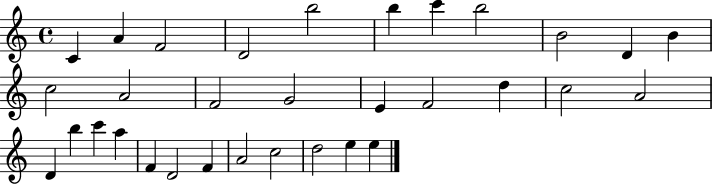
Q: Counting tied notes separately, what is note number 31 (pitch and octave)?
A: E5